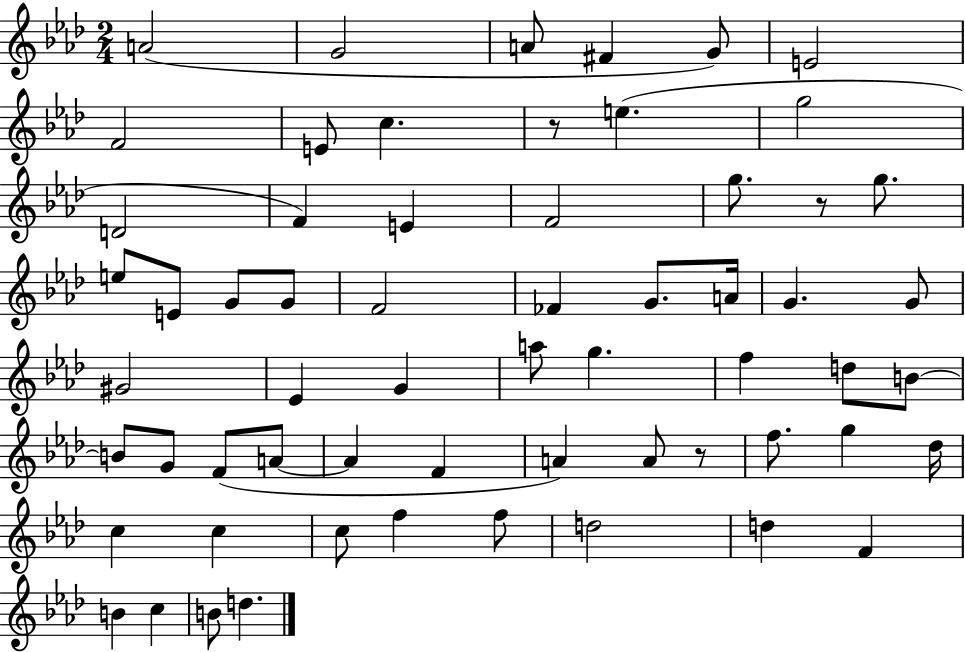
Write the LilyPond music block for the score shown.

{
  \clef treble
  \numericTimeSignature
  \time 2/4
  \key aes \major
  a'2( | g'2 | a'8 fis'4 g'8) | e'2 | \break f'2 | e'8 c''4. | r8 e''4.( | g''2 | \break d'2 | f'4) e'4 | f'2 | g''8. r8 g''8. | \break e''8 e'8 g'8 g'8 | f'2 | fes'4 g'8. a'16 | g'4. g'8 | \break gis'2 | ees'4 g'4 | a''8 g''4. | f''4 d''8 b'8~ | \break b'8 g'8 f'8( a'8~ | a'4 f'4 | a'4) a'8 r8 | f''8. g''4 des''16 | \break c''4 c''4 | c''8 f''4 f''8 | d''2 | d''4 f'4 | \break b'4 c''4 | b'8 d''4. | \bar "|."
}